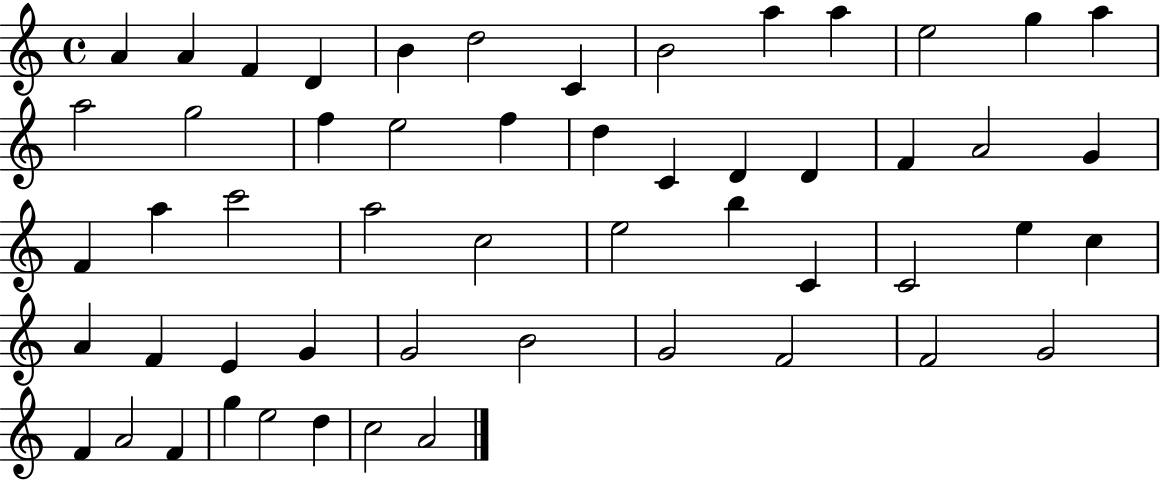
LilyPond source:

{
  \clef treble
  \time 4/4
  \defaultTimeSignature
  \key c \major
  a'4 a'4 f'4 d'4 | b'4 d''2 c'4 | b'2 a''4 a''4 | e''2 g''4 a''4 | \break a''2 g''2 | f''4 e''2 f''4 | d''4 c'4 d'4 d'4 | f'4 a'2 g'4 | \break f'4 a''4 c'''2 | a''2 c''2 | e''2 b''4 c'4 | c'2 e''4 c''4 | \break a'4 f'4 e'4 g'4 | g'2 b'2 | g'2 f'2 | f'2 g'2 | \break f'4 a'2 f'4 | g''4 e''2 d''4 | c''2 a'2 | \bar "|."
}